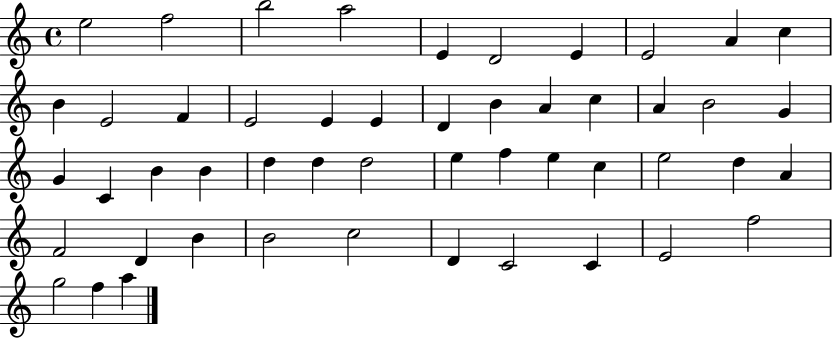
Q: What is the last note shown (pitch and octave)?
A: A5